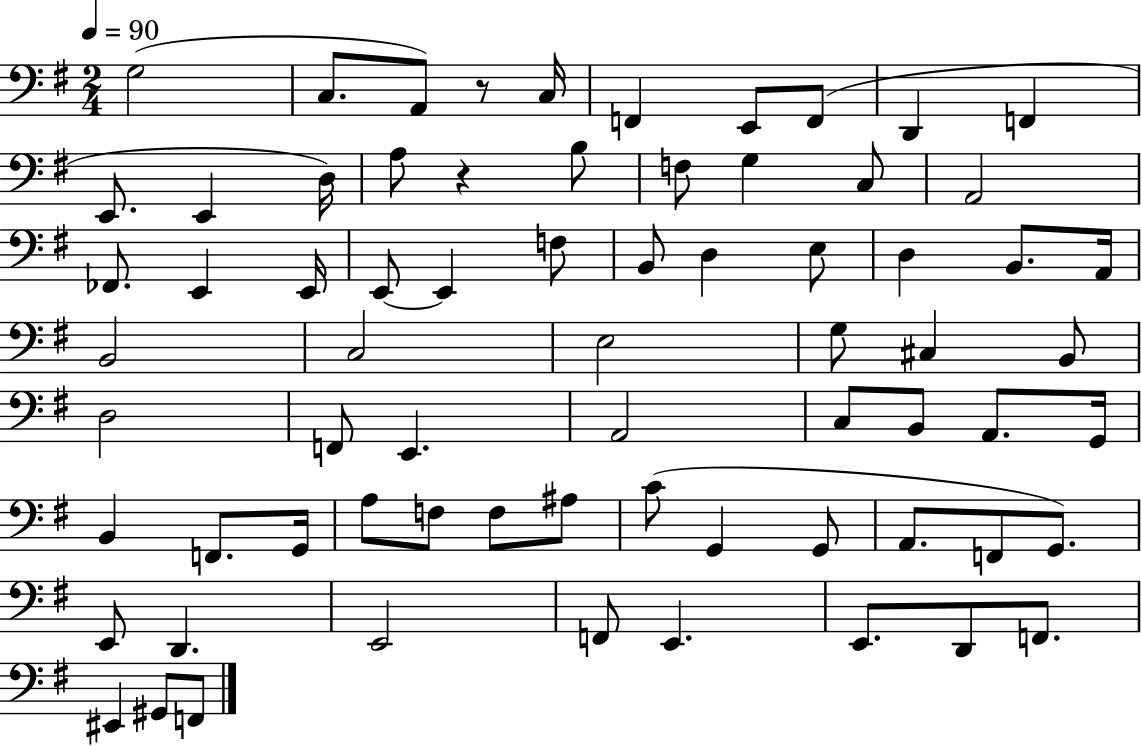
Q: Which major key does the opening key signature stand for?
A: G major